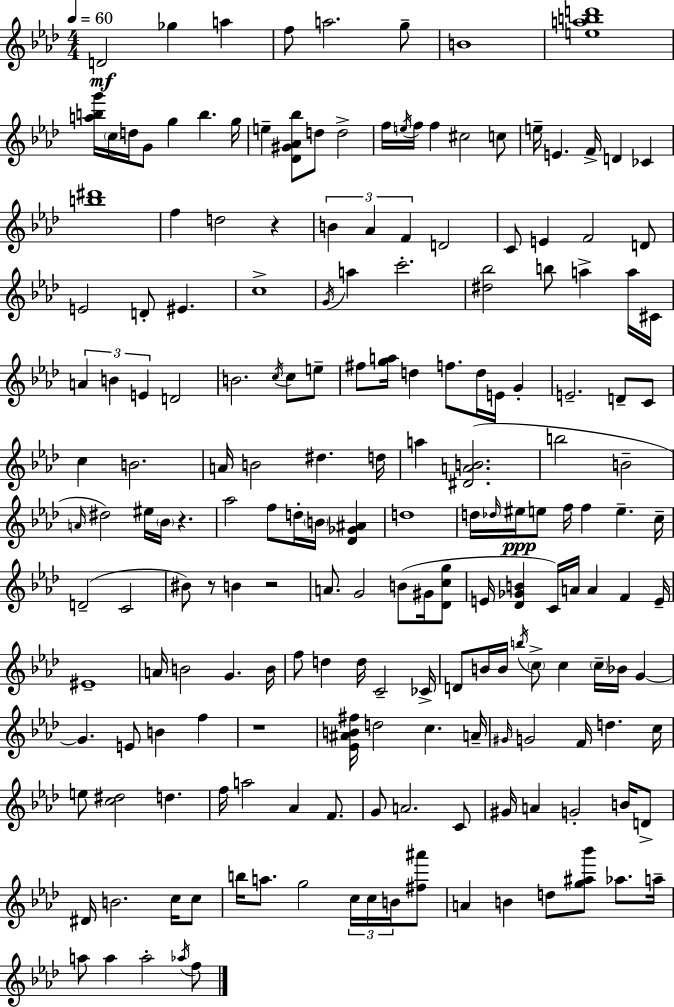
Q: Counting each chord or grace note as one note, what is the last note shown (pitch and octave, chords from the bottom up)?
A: F5